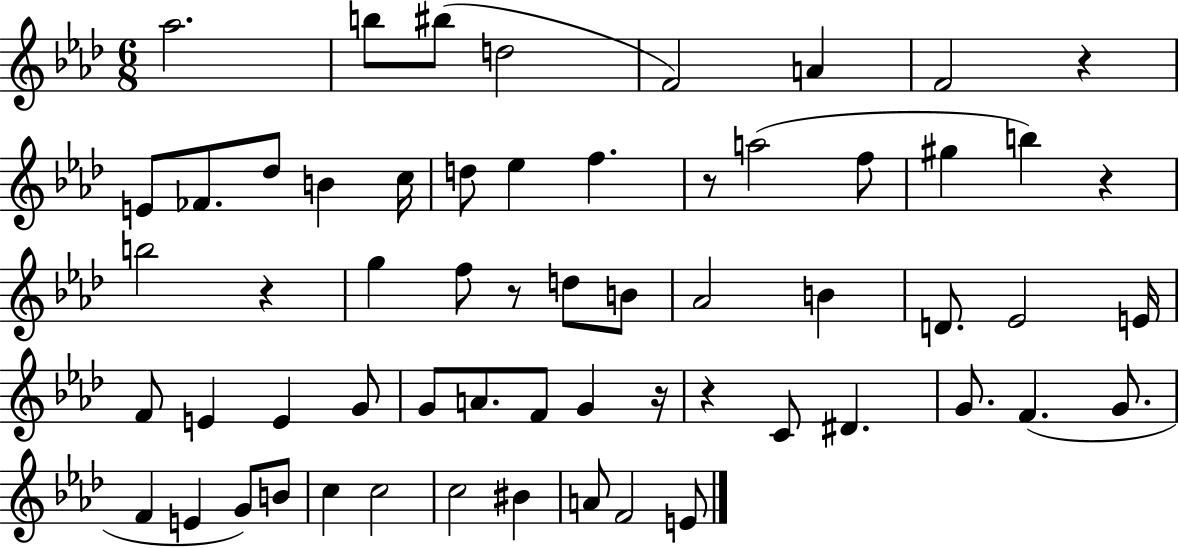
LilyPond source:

{
  \clef treble
  \numericTimeSignature
  \time 6/8
  \key aes \major
  aes''2. | b''8 bis''8( d''2 | f'2) a'4 | f'2 r4 | \break e'8 fes'8. des''8 b'4 c''16 | d''8 ees''4 f''4. | r8 a''2( f''8 | gis''4 b''4) r4 | \break b''2 r4 | g''4 f''8 r8 d''8 b'8 | aes'2 b'4 | d'8. ees'2 e'16 | \break f'8 e'4 e'4 g'8 | g'8 a'8. f'8 g'4 r16 | r4 c'8 dis'4. | g'8. f'4.( g'8. | \break f'4 e'4 g'8) b'8 | c''4 c''2 | c''2 bis'4 | a'8 f'2 e'8 | \break \bar "|."
}